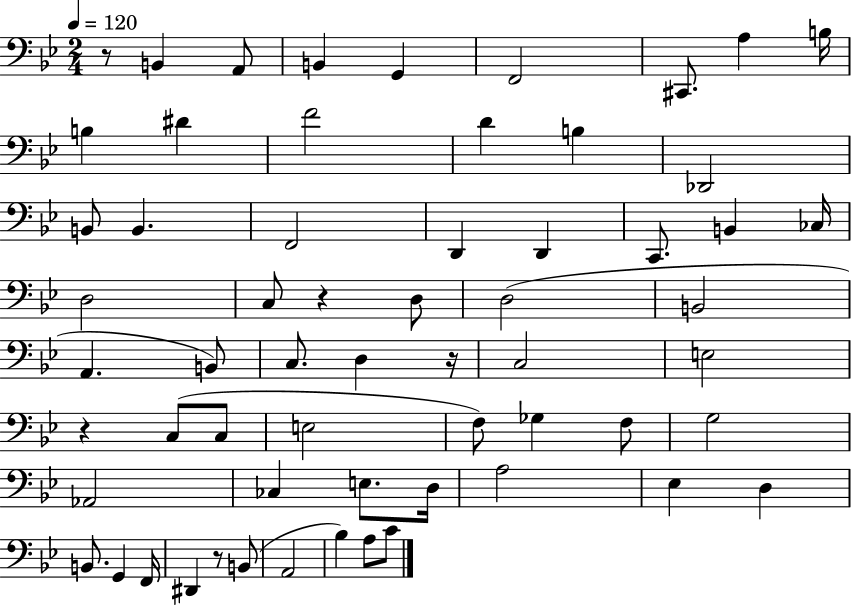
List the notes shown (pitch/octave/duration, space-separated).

R/e B2/q A2/e B2/q G2/q F2/h C#2/e. A3/q B3/s B3/q D#4/q F4/h D4/q B3/q Db2/h B2/e B2/q. F2/h D2/q D2/q C2/e. B2/q Cb3/s D3/h C3/e R/q D3/e D3/h B2/h A2/q. B2/e C3/e. D3/q R/s C3/h E3/h R/q C3/e C3/e E3/h F3/e Gb3/q F3/e G3/h Ab2/h Cb3/q E3/e. D3/s A3/h Eb3/q D3/q B2/e. G2/q F2/s D#2/q R/e B2/e A2/h Bb3/q A3/e C4/e